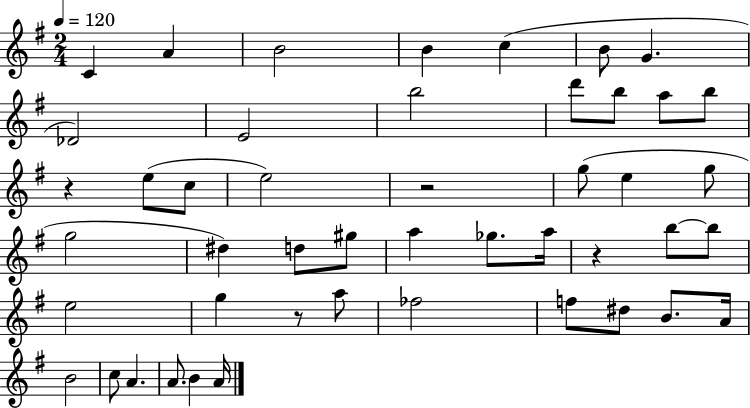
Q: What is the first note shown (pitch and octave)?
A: C4